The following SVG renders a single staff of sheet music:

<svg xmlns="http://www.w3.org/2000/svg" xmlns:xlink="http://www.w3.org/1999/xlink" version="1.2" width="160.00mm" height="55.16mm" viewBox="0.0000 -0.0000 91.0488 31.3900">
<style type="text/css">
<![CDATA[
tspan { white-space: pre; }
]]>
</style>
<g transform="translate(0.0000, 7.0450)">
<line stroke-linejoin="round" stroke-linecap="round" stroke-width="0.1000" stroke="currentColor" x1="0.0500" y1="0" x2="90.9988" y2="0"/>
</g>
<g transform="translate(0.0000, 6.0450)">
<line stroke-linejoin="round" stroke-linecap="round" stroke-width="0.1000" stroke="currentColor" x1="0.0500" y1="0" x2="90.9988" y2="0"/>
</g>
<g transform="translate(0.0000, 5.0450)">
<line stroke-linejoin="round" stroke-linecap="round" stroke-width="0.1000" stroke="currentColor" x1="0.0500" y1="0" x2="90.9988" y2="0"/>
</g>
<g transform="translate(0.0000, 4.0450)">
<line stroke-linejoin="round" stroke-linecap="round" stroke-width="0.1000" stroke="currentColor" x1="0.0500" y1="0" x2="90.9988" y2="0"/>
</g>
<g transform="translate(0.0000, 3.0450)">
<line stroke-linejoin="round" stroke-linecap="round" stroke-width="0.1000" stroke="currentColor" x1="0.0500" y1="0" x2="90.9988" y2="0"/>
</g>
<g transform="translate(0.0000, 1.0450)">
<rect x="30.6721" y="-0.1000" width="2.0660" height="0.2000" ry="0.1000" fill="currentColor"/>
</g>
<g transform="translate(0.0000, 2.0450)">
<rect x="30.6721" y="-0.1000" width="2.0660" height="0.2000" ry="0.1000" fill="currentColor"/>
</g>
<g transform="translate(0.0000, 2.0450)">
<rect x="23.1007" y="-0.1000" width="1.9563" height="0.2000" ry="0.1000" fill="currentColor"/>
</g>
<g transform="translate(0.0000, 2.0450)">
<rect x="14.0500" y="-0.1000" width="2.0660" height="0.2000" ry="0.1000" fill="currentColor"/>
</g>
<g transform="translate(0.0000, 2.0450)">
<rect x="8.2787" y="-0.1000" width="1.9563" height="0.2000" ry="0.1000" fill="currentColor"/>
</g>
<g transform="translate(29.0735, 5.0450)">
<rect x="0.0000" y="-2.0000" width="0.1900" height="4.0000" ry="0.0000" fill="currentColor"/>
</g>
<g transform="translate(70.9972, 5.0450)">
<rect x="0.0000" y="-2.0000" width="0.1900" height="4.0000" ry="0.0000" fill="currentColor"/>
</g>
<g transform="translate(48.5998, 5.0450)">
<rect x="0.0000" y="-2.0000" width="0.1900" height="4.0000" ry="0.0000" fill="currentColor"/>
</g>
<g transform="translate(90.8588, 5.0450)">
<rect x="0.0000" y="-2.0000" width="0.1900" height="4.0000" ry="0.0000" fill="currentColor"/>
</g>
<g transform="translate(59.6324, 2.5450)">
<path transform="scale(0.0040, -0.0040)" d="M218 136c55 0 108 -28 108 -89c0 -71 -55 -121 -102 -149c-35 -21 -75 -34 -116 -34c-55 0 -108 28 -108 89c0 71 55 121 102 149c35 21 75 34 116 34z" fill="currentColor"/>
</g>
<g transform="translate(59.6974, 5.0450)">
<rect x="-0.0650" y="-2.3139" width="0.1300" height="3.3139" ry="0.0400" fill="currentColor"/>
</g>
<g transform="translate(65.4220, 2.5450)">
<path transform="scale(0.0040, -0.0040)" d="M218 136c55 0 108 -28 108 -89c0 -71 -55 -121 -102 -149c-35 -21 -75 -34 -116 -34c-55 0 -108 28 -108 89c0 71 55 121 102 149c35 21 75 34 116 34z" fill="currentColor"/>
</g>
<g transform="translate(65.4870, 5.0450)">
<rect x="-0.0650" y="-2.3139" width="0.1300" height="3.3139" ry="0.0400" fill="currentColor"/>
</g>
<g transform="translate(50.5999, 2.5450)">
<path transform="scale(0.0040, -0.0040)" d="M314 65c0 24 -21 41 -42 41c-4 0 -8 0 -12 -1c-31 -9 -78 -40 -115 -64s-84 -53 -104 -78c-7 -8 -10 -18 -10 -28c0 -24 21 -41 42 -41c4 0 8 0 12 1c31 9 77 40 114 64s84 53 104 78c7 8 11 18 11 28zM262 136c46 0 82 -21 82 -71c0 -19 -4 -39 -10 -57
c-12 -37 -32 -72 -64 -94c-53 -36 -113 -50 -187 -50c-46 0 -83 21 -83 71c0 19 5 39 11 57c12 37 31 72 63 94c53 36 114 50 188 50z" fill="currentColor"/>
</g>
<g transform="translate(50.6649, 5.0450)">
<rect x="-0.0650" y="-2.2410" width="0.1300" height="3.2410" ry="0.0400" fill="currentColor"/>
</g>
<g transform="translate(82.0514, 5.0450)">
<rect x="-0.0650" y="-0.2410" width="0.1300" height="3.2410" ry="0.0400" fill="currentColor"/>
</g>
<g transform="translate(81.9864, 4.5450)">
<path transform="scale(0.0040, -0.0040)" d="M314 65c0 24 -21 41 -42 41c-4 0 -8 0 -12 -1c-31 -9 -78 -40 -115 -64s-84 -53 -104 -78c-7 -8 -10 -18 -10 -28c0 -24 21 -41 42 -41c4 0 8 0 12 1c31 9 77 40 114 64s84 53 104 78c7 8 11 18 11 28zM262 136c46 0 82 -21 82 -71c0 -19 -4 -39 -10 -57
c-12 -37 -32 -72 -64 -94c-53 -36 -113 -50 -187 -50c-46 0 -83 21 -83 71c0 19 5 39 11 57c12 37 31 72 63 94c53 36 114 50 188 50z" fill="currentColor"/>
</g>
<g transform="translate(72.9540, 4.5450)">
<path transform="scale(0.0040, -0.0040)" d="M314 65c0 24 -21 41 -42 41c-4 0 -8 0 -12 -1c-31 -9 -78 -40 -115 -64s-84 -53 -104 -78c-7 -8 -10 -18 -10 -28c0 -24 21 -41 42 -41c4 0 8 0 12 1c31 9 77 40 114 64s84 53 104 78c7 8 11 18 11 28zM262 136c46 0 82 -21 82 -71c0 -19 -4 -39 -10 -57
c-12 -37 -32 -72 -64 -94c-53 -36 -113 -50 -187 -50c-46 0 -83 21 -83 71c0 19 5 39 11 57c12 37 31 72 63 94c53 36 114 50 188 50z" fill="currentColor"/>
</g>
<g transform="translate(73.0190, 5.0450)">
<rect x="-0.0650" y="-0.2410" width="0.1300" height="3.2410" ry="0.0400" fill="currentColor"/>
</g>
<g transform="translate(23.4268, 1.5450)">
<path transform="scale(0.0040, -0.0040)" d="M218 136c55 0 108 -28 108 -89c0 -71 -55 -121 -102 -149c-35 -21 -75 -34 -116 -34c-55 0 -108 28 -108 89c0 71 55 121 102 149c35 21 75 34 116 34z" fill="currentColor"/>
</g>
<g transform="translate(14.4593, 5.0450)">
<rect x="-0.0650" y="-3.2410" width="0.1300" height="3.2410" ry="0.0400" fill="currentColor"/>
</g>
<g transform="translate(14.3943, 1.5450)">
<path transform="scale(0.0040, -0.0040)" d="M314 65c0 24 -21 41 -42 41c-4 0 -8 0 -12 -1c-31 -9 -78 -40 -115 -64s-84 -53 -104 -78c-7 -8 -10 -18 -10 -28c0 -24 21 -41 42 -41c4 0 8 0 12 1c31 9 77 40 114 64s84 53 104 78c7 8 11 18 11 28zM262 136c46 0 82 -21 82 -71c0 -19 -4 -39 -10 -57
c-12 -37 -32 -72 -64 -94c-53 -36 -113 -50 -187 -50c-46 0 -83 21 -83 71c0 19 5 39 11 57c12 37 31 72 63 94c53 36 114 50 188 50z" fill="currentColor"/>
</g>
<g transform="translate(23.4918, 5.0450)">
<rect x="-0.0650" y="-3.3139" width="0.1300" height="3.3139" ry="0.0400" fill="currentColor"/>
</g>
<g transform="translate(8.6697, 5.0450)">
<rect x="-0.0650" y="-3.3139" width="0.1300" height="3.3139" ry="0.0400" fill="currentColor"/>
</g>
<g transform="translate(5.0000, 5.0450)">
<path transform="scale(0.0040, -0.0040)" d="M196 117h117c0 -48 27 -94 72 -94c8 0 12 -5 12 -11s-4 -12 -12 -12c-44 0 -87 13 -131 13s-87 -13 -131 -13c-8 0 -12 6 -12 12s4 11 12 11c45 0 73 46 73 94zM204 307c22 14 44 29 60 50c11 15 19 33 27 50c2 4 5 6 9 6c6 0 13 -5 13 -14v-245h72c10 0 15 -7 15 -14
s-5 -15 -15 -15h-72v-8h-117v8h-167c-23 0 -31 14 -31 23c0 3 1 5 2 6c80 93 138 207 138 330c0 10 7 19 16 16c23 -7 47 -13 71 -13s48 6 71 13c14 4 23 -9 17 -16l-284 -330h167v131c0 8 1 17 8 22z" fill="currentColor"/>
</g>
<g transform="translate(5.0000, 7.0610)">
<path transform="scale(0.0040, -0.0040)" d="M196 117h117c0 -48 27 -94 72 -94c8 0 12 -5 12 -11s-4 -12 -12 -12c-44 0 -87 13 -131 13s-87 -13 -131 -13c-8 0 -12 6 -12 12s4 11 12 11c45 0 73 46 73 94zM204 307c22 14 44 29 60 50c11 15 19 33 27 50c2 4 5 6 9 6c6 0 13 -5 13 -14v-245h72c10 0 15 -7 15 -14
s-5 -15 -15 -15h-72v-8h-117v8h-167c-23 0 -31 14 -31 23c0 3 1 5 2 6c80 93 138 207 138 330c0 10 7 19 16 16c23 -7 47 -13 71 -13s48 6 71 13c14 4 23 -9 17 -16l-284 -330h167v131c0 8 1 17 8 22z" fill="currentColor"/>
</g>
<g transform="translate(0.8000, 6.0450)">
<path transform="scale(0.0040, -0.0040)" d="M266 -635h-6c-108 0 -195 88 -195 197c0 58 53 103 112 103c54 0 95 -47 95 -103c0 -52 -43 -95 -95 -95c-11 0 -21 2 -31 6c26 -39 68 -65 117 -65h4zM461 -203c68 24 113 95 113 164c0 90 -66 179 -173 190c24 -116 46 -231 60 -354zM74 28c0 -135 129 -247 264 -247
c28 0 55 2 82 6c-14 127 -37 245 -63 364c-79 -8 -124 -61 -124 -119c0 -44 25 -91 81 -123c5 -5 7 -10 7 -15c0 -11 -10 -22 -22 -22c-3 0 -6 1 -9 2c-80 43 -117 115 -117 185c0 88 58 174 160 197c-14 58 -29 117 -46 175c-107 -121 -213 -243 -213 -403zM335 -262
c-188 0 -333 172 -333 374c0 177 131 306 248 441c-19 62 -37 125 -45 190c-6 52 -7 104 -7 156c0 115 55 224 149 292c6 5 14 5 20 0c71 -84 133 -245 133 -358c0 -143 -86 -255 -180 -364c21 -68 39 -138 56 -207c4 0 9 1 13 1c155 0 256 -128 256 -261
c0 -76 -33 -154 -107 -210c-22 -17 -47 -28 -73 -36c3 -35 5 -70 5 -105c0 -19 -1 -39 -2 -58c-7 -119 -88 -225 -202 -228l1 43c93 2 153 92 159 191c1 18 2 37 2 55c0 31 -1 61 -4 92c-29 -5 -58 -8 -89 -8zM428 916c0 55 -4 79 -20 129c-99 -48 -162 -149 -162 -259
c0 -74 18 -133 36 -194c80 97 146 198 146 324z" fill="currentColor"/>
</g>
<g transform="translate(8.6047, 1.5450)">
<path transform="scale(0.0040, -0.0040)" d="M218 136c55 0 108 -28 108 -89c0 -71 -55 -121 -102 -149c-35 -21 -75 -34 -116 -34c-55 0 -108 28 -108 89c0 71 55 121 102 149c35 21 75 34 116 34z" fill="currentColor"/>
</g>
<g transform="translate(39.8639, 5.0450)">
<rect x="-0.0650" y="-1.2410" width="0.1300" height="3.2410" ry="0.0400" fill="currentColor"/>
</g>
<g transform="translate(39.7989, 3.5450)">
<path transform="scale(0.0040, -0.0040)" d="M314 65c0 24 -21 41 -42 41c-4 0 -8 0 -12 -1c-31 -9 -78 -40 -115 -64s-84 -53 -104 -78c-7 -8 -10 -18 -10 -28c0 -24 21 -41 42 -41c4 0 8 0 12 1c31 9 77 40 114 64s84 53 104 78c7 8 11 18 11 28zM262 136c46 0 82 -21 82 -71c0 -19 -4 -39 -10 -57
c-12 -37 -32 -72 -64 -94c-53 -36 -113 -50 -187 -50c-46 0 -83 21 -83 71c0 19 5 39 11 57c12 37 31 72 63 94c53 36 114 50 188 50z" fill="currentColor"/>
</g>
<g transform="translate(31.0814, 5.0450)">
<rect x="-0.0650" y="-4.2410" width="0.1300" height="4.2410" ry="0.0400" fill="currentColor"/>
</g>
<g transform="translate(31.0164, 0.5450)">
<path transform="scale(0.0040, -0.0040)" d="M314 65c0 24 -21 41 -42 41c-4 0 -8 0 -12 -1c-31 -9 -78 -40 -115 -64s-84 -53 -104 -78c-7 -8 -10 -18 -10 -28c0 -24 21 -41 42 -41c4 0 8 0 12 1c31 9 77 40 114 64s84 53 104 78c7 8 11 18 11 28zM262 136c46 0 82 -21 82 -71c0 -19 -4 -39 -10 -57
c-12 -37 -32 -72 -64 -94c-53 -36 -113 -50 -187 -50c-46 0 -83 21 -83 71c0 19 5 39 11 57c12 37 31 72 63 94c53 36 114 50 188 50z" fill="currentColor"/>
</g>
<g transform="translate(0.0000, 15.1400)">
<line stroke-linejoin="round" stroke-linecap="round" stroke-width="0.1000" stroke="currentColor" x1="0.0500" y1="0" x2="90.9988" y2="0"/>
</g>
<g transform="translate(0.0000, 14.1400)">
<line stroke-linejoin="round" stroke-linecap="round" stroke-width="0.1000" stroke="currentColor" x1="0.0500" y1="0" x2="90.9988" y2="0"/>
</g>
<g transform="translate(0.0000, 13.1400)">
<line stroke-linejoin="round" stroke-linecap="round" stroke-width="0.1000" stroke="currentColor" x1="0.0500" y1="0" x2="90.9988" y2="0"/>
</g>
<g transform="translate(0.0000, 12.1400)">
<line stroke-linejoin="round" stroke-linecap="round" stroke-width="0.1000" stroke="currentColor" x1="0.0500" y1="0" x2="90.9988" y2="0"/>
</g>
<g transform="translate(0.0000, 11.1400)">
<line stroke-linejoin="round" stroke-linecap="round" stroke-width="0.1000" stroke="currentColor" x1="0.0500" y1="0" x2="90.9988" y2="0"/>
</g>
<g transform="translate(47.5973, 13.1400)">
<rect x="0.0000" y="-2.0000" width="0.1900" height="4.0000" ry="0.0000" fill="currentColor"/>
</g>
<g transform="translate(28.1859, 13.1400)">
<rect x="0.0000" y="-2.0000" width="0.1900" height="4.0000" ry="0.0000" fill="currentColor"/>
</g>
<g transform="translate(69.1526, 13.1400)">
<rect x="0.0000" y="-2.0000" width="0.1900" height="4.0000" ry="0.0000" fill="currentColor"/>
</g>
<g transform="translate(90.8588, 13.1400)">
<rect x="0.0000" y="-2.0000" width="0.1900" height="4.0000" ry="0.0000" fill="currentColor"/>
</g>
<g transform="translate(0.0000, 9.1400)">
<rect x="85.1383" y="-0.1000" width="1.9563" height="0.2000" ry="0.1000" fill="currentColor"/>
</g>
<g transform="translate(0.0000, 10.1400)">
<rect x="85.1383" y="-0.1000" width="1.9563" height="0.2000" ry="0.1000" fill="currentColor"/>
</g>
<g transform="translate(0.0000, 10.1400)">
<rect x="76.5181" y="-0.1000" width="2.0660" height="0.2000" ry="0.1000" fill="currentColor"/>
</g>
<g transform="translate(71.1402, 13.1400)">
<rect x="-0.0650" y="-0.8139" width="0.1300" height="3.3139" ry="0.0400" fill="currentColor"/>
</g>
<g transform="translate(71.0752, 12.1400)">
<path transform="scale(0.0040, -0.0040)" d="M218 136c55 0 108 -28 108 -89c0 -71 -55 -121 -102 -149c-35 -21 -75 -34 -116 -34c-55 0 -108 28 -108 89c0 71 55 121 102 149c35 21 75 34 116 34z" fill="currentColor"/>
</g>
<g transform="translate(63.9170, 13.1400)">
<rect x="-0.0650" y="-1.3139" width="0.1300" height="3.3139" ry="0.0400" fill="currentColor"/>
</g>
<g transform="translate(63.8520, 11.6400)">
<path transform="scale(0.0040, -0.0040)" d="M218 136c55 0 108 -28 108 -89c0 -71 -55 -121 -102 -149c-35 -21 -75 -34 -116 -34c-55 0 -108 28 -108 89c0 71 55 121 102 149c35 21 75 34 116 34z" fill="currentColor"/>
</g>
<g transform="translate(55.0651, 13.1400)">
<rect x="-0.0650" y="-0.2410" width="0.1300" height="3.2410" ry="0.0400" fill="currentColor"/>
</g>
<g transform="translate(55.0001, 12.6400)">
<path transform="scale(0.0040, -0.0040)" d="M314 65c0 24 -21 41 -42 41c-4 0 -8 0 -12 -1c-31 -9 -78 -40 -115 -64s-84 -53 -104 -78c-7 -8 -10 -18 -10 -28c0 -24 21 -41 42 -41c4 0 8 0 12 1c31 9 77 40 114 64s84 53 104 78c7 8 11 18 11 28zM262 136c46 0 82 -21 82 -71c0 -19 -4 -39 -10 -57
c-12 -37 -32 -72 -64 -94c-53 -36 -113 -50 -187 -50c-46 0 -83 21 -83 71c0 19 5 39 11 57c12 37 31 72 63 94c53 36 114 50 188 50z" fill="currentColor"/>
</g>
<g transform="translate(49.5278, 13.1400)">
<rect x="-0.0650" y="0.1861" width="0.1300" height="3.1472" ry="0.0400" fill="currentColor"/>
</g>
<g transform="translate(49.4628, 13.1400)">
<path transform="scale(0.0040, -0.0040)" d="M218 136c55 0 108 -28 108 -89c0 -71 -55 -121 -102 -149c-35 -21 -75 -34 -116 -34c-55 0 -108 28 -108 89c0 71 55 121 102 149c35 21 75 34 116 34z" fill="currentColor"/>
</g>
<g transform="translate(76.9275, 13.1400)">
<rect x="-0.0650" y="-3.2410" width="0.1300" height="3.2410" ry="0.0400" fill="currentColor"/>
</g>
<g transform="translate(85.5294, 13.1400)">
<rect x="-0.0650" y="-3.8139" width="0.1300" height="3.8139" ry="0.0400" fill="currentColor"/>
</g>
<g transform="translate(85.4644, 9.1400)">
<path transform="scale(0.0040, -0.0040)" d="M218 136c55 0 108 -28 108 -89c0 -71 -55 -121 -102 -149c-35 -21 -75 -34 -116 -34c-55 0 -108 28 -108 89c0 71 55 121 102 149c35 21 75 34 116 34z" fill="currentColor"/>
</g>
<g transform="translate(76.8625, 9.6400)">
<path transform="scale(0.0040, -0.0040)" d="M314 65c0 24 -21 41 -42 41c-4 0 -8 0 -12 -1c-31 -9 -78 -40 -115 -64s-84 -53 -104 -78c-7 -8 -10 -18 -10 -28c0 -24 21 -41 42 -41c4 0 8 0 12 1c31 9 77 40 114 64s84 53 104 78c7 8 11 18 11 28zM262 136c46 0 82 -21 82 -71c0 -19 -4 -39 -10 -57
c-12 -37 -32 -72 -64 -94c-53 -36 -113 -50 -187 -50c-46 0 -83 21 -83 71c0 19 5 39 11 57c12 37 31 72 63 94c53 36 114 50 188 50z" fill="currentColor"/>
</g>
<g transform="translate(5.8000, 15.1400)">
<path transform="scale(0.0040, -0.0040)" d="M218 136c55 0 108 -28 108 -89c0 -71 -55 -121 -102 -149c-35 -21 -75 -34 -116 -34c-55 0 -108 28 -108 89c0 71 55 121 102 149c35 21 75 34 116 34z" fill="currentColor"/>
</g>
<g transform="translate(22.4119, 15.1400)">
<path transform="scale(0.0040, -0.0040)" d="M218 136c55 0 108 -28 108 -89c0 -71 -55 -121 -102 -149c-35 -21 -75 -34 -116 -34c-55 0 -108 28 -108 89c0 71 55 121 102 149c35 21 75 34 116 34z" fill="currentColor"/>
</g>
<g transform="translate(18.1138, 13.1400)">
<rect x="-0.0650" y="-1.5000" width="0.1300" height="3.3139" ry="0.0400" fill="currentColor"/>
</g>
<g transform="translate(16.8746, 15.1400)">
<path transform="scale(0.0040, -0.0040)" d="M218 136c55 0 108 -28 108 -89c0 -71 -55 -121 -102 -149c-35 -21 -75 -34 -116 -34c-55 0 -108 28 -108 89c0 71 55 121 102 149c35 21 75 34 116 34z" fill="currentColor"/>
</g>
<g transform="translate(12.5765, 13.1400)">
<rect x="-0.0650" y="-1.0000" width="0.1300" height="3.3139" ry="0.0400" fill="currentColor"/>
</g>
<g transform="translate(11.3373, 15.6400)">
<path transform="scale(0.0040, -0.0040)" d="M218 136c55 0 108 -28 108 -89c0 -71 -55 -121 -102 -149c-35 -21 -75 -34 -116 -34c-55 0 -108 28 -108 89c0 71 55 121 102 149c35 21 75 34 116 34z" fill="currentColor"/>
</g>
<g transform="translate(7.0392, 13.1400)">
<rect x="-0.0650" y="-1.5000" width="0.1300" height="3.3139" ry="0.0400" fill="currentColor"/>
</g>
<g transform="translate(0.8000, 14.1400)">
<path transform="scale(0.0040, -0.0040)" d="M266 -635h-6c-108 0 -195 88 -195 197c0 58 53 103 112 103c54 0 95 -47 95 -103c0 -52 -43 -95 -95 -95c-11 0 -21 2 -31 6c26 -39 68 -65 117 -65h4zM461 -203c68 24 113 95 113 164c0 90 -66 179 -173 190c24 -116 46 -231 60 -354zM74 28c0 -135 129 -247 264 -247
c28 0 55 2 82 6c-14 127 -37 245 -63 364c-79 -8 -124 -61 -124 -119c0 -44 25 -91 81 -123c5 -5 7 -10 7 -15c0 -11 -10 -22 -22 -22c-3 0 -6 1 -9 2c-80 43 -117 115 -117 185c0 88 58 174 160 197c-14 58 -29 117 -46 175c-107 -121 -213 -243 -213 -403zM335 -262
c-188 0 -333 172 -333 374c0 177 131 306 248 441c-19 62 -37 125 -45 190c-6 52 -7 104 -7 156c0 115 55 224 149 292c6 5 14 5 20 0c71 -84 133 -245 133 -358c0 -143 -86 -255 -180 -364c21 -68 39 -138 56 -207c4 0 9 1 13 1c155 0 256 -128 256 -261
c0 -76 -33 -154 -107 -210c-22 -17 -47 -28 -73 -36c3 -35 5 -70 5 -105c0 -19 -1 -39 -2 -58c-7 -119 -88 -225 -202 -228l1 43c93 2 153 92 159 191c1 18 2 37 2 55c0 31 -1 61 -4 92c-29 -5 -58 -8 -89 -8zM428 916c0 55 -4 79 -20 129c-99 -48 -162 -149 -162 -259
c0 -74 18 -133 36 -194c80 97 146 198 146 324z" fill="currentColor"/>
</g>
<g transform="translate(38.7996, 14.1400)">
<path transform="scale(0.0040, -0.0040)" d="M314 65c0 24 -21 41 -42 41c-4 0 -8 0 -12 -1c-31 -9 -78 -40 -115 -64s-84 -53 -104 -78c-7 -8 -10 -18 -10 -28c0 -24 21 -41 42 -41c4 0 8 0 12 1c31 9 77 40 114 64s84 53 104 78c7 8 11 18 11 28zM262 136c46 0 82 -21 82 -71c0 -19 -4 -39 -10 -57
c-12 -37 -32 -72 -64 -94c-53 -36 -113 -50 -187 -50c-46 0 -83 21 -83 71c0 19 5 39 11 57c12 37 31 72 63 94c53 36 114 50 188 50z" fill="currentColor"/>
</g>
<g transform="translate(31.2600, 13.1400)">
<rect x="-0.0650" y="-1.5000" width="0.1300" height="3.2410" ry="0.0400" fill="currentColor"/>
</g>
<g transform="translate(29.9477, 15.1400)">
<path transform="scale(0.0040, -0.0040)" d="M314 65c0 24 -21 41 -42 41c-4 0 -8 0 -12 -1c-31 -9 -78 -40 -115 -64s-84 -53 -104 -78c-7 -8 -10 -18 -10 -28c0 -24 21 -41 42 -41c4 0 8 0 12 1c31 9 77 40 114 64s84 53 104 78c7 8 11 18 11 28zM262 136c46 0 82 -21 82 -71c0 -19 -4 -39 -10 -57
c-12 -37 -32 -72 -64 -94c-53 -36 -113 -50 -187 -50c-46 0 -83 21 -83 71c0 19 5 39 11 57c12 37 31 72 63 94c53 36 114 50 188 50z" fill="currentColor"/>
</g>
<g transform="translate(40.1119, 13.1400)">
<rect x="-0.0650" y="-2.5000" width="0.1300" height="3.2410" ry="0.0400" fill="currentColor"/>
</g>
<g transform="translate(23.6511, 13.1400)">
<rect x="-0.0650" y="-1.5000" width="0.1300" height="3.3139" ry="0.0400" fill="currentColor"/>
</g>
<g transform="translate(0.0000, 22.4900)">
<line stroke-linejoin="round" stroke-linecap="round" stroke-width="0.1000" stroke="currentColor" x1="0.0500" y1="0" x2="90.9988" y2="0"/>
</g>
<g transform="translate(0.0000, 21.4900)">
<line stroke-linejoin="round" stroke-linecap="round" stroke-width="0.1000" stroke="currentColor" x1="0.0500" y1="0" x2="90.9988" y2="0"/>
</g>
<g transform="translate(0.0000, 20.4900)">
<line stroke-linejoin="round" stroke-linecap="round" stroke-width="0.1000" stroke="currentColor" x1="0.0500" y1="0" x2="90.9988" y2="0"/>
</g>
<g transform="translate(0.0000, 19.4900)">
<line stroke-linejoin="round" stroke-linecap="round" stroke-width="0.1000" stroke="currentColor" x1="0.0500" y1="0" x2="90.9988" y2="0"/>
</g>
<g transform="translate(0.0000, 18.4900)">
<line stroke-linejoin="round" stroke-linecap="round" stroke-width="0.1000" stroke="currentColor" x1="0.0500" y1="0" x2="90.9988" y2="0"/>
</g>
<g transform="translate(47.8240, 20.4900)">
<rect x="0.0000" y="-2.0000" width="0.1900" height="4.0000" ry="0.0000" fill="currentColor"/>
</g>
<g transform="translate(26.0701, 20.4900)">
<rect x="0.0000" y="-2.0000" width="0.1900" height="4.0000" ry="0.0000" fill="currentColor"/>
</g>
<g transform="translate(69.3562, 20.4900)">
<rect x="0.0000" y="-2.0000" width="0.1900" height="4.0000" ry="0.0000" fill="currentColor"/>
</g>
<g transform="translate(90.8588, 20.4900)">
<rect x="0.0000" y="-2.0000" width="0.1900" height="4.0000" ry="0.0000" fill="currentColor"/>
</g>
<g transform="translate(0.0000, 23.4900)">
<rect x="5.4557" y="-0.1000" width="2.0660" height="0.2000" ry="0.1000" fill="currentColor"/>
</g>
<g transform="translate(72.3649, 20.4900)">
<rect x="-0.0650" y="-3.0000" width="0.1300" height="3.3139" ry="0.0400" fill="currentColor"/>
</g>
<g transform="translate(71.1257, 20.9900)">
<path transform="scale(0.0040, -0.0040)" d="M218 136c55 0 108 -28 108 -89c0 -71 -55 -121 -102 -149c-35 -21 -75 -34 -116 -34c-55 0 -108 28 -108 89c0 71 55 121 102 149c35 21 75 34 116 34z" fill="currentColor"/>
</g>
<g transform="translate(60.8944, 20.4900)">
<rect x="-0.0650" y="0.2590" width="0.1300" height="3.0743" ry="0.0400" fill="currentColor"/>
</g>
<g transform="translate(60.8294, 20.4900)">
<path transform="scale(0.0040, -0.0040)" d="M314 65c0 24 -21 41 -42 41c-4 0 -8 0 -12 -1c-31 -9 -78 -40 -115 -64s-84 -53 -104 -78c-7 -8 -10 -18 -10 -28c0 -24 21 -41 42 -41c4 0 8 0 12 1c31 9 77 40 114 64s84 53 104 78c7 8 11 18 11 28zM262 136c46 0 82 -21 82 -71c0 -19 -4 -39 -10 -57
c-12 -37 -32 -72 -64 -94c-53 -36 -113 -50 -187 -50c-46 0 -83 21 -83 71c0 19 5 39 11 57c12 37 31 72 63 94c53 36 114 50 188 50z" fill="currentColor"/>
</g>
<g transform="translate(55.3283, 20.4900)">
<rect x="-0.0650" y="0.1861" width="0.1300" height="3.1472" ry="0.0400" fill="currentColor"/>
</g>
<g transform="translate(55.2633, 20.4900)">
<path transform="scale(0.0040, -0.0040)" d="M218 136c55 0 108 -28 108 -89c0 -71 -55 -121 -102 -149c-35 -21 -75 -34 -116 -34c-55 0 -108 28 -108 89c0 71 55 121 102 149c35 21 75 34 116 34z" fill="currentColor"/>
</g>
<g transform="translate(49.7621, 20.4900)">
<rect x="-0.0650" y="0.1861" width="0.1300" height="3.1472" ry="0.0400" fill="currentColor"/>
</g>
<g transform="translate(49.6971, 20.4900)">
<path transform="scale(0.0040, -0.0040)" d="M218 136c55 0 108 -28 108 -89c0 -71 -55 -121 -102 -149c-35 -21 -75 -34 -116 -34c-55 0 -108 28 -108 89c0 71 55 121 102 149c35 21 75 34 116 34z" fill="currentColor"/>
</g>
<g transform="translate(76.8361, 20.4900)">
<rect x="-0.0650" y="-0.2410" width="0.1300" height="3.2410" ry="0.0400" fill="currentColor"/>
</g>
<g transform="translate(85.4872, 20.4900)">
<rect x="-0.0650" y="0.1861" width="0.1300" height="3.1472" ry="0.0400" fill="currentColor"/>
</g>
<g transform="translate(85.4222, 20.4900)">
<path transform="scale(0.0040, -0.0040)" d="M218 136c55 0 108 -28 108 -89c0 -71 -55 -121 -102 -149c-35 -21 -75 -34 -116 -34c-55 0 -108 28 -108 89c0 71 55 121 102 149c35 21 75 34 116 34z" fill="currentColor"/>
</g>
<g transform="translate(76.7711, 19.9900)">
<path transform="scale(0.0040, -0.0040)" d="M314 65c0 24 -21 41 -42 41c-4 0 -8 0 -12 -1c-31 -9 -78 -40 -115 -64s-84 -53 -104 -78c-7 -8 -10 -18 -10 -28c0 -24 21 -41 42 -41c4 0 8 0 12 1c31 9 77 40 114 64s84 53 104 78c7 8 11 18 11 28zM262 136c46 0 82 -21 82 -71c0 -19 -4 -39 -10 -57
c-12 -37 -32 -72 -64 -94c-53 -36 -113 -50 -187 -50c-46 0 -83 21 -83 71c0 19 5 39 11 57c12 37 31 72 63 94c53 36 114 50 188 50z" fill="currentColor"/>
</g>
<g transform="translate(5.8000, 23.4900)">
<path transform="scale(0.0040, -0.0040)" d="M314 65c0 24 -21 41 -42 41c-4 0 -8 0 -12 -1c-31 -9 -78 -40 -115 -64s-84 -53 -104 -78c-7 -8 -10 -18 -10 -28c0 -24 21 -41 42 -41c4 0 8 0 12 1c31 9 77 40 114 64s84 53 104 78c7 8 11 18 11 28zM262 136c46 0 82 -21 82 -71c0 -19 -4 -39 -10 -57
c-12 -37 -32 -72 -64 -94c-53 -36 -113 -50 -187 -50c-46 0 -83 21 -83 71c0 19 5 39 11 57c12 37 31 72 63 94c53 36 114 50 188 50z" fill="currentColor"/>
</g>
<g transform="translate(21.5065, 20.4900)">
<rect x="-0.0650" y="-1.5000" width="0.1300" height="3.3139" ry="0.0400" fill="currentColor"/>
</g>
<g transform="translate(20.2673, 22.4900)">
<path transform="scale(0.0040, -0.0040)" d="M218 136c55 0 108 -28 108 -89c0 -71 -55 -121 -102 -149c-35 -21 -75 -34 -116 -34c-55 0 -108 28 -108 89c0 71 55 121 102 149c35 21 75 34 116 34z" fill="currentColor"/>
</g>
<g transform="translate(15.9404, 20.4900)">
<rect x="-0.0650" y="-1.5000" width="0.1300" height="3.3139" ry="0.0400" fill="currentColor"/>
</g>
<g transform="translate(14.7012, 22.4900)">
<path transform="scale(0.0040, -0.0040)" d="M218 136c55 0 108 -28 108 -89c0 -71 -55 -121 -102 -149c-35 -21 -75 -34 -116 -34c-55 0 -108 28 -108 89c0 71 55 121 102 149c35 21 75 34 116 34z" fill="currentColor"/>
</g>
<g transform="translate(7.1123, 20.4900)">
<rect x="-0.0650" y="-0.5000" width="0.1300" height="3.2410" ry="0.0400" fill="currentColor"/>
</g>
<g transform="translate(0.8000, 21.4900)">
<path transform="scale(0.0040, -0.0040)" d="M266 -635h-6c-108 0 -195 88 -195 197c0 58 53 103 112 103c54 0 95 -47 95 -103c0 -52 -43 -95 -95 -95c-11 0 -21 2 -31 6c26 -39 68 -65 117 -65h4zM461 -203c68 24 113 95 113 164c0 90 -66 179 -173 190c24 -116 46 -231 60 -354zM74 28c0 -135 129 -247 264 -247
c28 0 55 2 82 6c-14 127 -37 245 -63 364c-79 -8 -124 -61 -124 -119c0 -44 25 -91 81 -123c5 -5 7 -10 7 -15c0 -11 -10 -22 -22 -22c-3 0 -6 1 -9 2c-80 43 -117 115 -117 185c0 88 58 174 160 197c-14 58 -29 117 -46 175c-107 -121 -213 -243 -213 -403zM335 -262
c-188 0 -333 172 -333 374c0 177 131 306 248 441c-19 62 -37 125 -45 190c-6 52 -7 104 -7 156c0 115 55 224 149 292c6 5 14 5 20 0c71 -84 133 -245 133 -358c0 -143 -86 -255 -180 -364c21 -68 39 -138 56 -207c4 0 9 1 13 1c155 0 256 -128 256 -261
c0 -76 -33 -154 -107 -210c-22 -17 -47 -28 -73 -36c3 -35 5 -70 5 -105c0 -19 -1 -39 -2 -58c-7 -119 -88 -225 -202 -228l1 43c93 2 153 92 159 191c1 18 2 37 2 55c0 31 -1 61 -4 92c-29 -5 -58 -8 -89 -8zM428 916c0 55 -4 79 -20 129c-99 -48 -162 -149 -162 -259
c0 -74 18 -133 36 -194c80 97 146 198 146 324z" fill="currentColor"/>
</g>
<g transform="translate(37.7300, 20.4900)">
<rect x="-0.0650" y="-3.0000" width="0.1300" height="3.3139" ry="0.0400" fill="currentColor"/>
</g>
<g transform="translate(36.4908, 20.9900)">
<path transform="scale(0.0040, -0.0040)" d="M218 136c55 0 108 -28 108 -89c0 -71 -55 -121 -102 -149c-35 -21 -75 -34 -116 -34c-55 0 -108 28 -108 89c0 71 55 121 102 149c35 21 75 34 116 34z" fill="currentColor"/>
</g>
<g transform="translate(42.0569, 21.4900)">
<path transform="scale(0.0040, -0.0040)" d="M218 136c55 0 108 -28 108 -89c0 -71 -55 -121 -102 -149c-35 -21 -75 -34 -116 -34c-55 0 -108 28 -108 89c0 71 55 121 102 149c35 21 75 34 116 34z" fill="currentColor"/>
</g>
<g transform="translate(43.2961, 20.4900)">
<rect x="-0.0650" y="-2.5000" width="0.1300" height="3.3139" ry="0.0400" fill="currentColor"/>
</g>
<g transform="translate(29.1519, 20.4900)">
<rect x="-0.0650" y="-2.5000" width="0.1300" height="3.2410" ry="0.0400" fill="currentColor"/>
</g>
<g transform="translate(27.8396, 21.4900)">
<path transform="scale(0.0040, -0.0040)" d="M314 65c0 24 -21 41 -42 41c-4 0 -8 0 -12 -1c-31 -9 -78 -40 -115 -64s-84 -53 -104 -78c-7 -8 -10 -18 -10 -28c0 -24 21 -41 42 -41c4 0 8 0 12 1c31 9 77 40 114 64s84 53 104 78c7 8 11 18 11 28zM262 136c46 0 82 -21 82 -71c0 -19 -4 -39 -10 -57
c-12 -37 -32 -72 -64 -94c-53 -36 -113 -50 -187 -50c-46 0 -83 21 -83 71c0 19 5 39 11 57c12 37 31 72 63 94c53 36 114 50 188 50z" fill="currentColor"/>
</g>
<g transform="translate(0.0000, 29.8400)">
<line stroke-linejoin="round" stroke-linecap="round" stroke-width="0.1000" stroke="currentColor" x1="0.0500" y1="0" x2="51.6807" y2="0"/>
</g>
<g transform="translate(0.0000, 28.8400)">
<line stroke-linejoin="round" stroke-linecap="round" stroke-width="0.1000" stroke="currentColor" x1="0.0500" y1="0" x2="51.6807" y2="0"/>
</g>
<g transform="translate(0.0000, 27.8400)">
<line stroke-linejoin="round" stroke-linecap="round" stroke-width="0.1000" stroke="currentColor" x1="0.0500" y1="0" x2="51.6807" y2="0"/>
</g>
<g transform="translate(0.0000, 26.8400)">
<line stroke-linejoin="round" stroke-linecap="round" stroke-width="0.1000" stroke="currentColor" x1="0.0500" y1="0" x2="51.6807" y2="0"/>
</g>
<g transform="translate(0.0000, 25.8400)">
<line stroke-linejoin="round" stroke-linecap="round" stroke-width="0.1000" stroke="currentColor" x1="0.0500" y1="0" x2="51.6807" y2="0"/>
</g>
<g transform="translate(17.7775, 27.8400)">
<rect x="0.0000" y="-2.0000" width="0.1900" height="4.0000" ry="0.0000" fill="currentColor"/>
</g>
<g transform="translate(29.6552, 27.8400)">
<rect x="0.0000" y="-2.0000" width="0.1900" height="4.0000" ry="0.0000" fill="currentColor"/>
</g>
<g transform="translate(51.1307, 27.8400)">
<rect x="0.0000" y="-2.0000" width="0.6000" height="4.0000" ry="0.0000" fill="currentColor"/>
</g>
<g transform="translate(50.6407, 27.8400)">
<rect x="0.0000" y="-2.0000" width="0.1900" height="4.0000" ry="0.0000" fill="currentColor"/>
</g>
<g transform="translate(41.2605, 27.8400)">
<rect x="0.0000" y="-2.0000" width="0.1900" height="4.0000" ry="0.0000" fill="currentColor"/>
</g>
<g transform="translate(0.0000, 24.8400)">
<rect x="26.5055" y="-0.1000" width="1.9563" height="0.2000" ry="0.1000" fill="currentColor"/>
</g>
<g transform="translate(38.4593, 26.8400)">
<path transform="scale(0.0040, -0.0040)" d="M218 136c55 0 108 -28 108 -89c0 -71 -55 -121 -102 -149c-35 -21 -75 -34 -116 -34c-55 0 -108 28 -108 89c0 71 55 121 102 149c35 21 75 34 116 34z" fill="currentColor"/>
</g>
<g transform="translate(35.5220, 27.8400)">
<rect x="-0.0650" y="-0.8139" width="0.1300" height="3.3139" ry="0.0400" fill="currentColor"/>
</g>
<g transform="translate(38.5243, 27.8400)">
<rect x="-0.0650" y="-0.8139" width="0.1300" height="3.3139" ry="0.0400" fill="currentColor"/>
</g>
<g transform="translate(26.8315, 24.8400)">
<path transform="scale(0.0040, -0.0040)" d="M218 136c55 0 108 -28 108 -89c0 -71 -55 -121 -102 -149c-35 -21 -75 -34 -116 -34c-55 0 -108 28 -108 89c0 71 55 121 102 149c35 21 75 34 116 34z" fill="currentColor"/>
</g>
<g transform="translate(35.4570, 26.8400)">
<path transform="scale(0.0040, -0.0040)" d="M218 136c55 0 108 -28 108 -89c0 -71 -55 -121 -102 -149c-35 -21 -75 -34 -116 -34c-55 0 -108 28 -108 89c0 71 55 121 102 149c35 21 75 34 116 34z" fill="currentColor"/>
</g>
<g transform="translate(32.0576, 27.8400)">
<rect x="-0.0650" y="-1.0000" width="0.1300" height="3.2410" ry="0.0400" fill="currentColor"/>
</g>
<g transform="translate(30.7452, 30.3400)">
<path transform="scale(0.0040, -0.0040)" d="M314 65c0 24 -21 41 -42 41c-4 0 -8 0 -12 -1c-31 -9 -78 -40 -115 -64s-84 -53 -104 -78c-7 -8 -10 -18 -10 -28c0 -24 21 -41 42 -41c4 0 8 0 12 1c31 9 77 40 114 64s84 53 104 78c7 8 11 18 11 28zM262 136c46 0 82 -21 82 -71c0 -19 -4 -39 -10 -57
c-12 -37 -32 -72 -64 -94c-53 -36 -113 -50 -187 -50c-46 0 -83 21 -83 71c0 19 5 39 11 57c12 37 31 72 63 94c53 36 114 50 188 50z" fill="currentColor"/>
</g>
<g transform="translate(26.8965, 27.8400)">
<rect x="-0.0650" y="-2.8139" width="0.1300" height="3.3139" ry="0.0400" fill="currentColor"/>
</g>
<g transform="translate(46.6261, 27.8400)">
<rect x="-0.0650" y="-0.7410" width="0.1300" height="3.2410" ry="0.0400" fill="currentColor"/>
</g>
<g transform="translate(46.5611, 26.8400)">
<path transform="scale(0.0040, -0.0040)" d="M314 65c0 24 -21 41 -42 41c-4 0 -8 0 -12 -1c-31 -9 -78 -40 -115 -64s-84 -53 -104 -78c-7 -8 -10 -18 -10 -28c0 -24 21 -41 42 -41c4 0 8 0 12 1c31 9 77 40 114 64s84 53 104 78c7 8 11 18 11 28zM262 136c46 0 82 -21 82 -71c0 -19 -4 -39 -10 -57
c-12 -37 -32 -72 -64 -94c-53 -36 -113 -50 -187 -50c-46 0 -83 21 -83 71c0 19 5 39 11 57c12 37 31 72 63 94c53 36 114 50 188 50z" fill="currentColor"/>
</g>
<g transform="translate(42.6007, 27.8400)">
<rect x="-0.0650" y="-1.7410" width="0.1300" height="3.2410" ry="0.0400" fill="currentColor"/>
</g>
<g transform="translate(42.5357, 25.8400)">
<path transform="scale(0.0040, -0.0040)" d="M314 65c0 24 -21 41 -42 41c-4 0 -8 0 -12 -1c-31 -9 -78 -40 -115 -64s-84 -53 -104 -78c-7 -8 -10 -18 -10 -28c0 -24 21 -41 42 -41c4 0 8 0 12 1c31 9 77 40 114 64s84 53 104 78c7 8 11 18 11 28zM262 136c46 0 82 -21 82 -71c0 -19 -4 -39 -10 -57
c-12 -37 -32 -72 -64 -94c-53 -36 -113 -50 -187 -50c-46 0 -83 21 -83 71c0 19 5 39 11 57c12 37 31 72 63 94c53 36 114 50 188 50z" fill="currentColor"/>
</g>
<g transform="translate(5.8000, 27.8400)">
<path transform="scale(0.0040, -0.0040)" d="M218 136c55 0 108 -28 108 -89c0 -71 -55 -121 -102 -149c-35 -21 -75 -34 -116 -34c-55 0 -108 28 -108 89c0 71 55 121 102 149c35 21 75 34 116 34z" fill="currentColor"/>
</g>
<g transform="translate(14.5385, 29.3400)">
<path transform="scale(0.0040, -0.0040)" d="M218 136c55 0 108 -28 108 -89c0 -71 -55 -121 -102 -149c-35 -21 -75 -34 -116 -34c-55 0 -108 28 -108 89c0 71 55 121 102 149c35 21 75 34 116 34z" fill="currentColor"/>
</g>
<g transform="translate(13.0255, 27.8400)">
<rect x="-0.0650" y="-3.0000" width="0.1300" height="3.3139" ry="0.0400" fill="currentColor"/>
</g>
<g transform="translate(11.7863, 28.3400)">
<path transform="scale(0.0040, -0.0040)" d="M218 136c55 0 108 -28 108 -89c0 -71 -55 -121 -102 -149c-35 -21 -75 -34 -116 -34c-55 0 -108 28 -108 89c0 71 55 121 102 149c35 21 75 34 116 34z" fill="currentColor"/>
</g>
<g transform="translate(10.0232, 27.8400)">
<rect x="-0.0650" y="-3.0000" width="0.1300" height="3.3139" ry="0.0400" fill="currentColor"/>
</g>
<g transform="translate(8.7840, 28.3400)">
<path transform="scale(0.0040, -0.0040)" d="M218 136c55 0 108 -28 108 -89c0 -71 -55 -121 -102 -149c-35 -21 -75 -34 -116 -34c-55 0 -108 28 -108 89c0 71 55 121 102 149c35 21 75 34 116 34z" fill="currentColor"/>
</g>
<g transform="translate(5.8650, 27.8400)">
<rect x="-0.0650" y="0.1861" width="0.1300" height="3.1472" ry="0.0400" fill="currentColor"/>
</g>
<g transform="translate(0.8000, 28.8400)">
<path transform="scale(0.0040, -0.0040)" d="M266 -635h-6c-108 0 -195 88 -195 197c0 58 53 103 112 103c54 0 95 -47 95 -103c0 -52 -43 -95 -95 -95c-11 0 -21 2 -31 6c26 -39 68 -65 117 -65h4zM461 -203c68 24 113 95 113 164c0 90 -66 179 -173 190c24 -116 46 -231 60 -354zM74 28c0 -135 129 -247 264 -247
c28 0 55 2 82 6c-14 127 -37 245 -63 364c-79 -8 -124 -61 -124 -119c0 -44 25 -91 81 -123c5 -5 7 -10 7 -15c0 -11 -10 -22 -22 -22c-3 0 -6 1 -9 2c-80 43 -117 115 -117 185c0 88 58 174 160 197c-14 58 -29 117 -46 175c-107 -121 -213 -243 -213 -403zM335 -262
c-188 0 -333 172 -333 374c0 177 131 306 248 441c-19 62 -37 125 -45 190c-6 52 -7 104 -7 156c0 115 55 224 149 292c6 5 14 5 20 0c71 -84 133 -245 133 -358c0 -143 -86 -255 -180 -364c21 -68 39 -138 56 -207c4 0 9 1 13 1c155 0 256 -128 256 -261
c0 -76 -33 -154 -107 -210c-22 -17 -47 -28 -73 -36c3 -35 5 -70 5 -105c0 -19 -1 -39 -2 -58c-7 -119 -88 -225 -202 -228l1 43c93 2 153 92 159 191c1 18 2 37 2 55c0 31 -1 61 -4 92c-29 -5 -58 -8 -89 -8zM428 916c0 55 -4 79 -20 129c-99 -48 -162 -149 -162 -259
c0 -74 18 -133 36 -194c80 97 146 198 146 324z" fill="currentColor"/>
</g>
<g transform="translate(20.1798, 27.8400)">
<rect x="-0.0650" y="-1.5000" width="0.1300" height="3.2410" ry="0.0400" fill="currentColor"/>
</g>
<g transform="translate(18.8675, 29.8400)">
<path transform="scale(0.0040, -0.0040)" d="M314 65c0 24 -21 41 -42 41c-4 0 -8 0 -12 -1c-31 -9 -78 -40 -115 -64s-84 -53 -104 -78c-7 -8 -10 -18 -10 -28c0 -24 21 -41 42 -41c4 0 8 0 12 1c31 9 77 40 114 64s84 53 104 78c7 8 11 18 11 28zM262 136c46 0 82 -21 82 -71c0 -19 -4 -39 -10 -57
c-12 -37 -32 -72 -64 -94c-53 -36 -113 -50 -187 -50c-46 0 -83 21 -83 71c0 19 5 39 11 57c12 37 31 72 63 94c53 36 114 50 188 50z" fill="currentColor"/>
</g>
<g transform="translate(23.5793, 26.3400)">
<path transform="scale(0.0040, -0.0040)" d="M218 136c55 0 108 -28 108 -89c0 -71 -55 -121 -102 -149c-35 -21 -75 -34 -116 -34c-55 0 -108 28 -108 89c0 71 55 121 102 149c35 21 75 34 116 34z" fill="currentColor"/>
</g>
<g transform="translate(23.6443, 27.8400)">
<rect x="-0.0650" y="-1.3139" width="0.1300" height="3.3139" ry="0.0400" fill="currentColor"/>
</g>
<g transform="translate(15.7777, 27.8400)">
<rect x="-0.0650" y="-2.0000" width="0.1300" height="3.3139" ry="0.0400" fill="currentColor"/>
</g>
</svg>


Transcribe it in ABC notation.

X:1
T:
M:4/4
L:1/8
K:C
b2 b4 b2 | d'4 e4 | g4 g2 g2 | c4 c4 |
E2 D2 E2 E2 | E4 G4 | B2 c4 e2 | d2 b4 c'2 |
C4 E2 E2 | G4 A2 G2 | B2 B2 B4 | A2 c4 B2 |
B2 A2 A2 F2 | E4 e2 a2 | D4 d2 d2 | f4 d4 |]